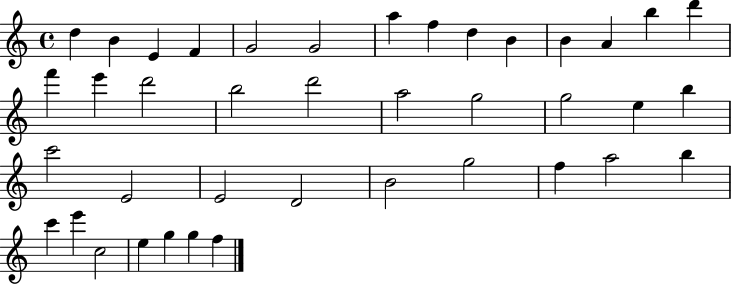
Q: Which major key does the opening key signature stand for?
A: C major